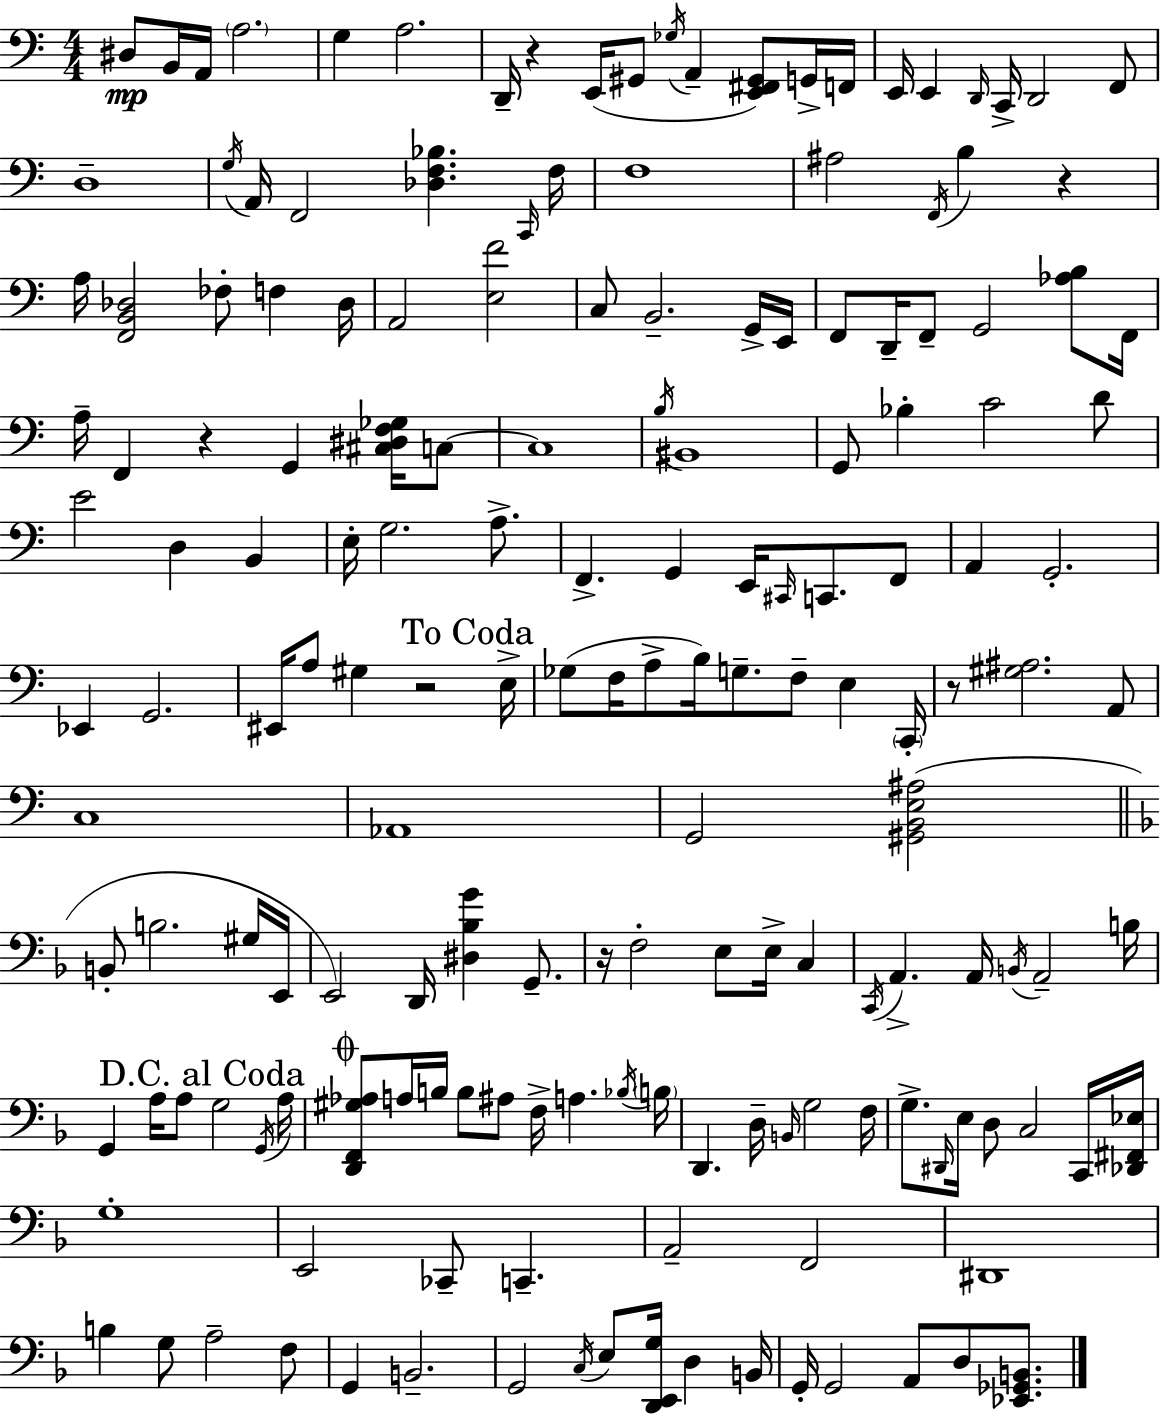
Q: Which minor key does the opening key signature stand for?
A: A minor